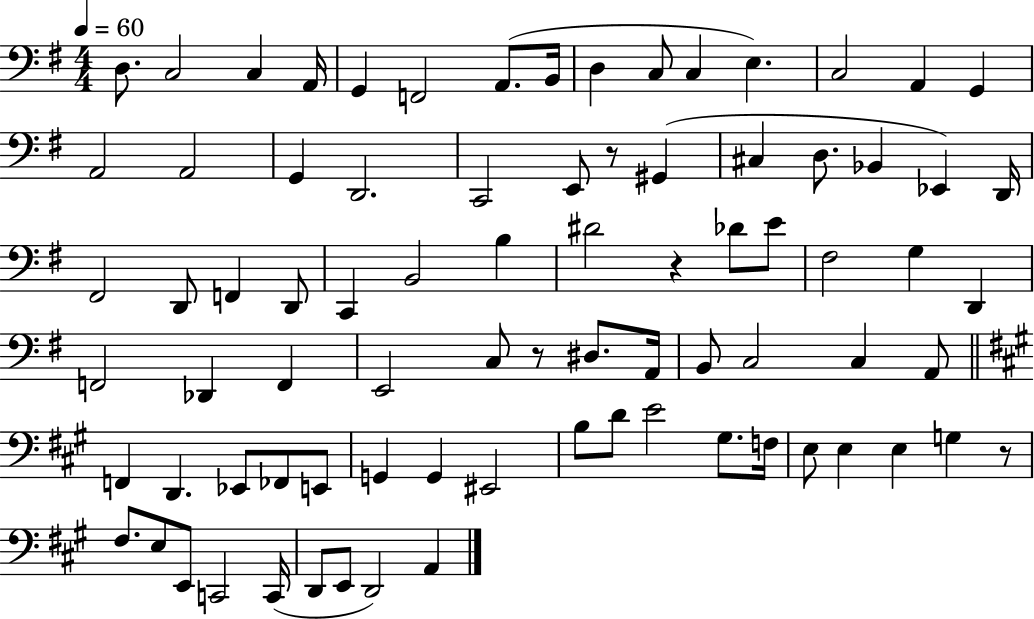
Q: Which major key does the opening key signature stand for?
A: G major